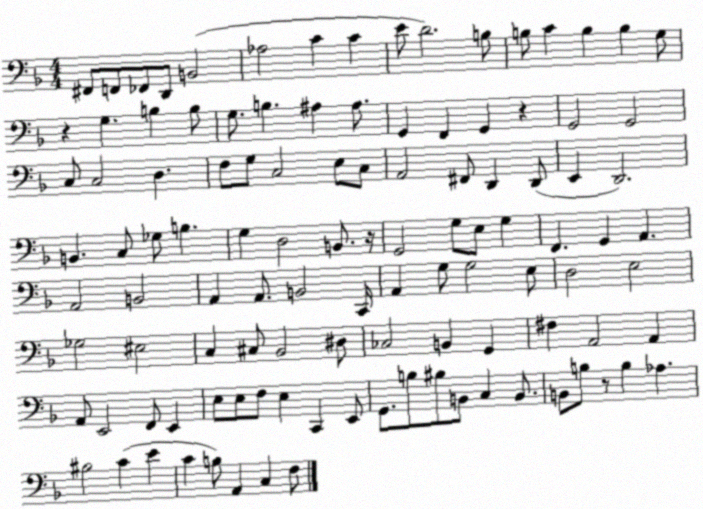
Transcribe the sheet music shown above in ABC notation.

X:1
T:
M:4/4
L:1/8
K:F clef=bass
^F,, =F,, _F,, D,, (=B,,4 | _A,4 C2 C2 | E D6) =B, | =B, C2 =B,2 =B,2 G, |
z2 G,3 =B,2 =B, | G,3/2 =B,3 ^A,2 ^A,3/2 | G,,2 F,,2 G,,2 z2 | G,,4 G,,4 |
C, C,4 D,3 | F, G, C,4 E, C, | A,,4 ^F,, D,,2 (D,, | E,,2 D,,6) |
=B,,3 C, _G, =B,3 | G,2 D,4 =B,,3/2 z/2 | G,,4 G, E, G,2 | F,,3 G,,2 A,,3 |
A,,4 =B,,4 | A,,2 A,,3/2 =B,,4 C,,/2 | A,,2 G, G,4 E, | D,4 E,4 |
_G,4 ^E,4 | C,2 ^C, B,,4 ^D, | _C,4 =B,,2 G,,2 | ^F,2 A,,4 A,,2 |
A,, E,,4 F,, E,,2 | E, E, F, E,2 C,,2 E,, | G,,3/2 =B, ^B, =B,, C,2 =B,,3/2 | =B,, =B, z =B,2 _A,3 |
^B,4 (C2 E2 | C2 =B,) A,,2 C,2 F, |]